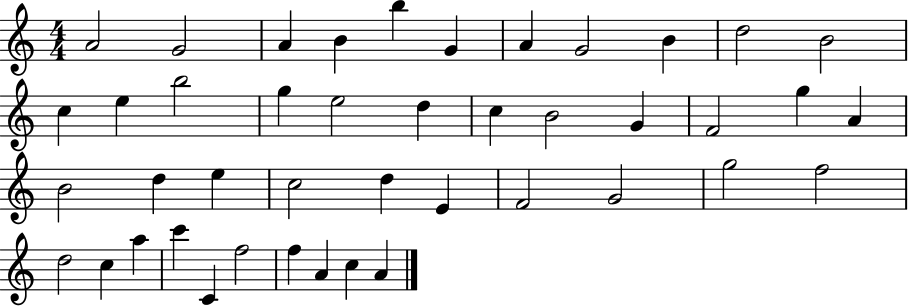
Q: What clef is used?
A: treble